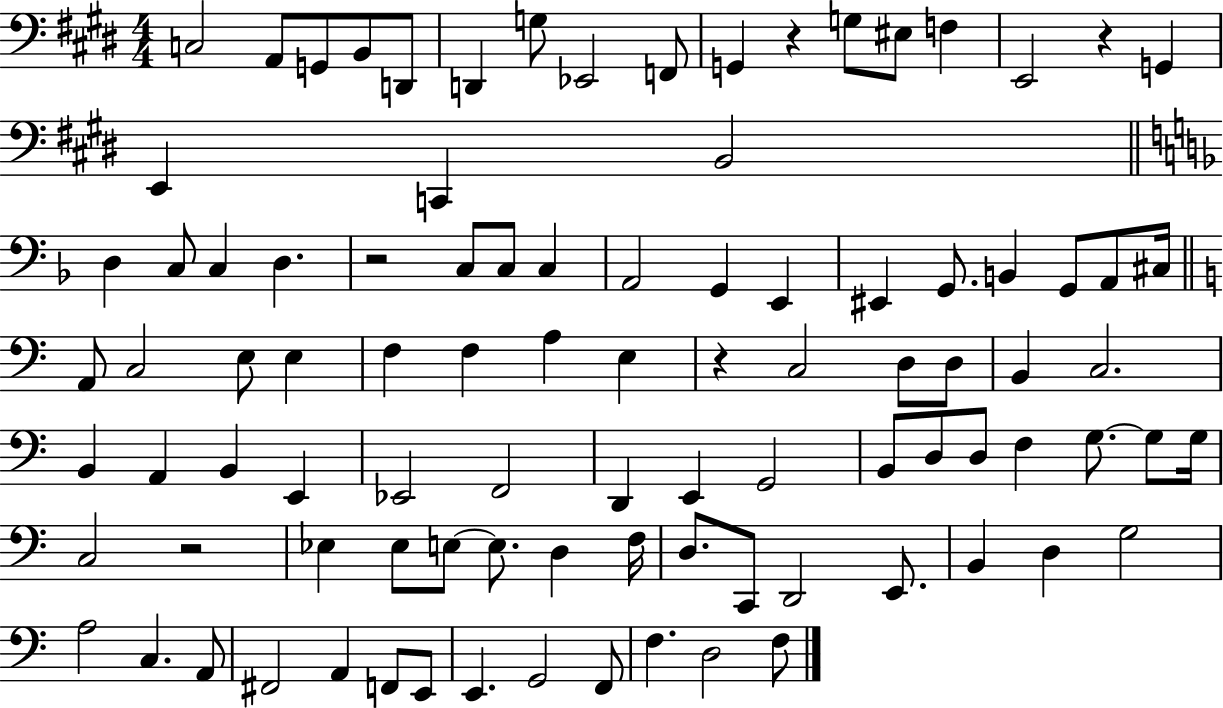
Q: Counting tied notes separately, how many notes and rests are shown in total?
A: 95